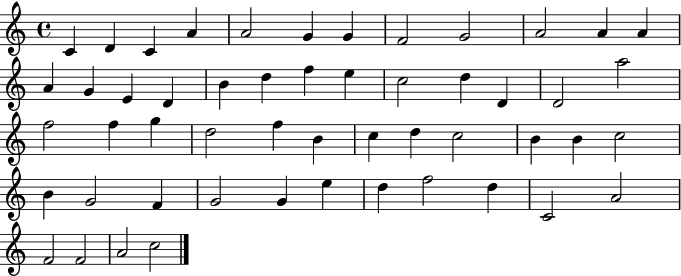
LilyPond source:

{
  \clef treble
  \time 4/4
  \defaultTimeSignature
  \key c \major
  c'4 d'4 c'4 a'4 | a'2 g'4 g'4 | f'2 g'2 | a'2 a'4 a'4 | \break a'4 g'4 e'4 d'4 | b'4 d''4 f''4 e''4 | c''2 d''4 d'4 | d'2 a''2 | \break f''2 f''4 g''4 | d''2 f''4 b'4 | c''4 d''4 c''2 | b'4 b'4 c''2 | \break b'4 g'2 f'4 | g'2 g'4 e''4 | d''4 f''2 d''4 | c'2 a'2 | \break f'2 f'2 | a'2 c''2 | \bar "|."
}